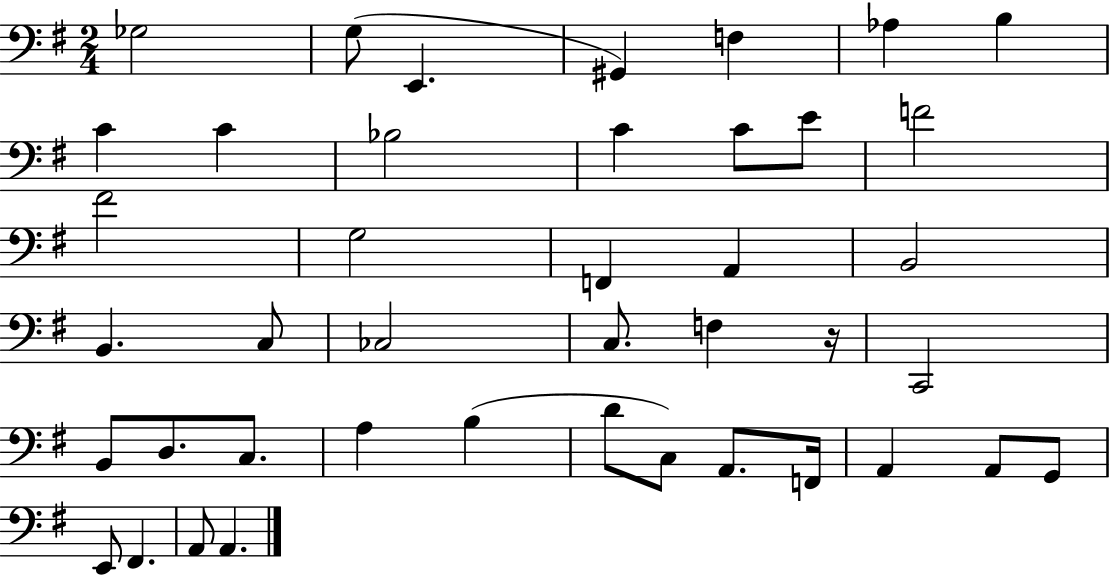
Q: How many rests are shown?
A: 1